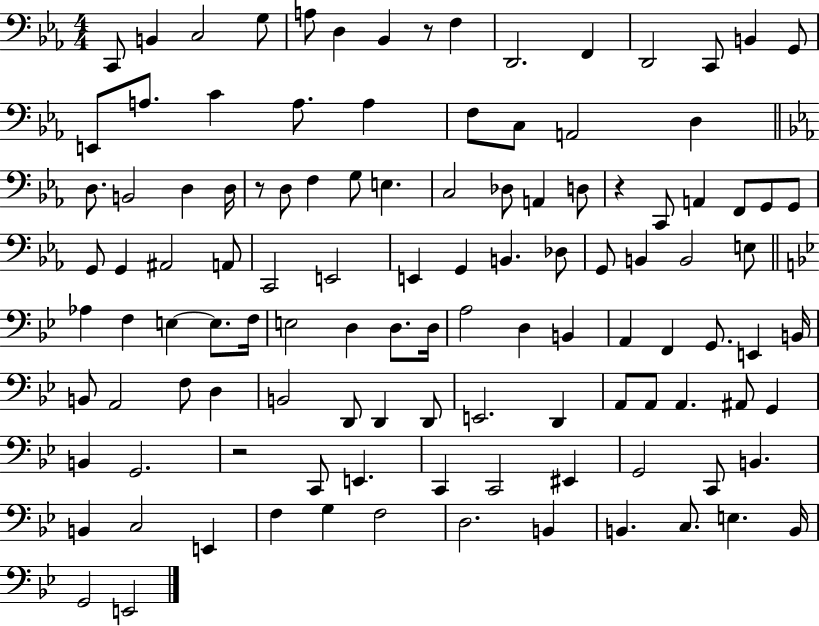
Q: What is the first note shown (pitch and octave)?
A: C2